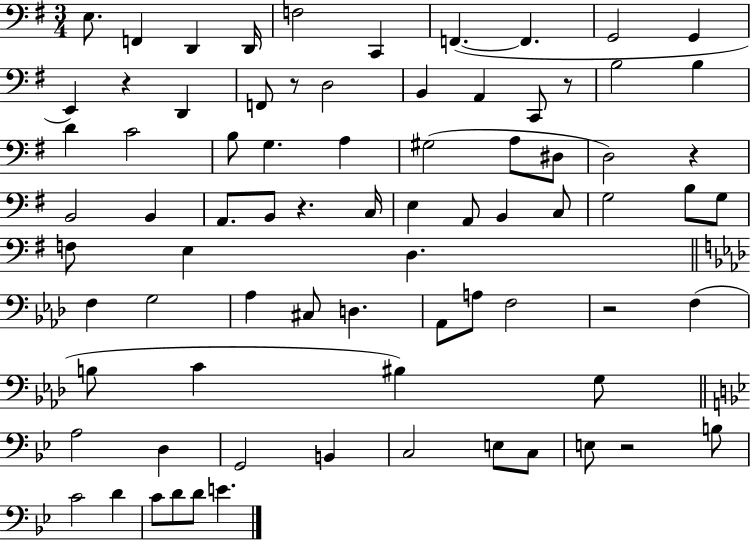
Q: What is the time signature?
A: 3/4